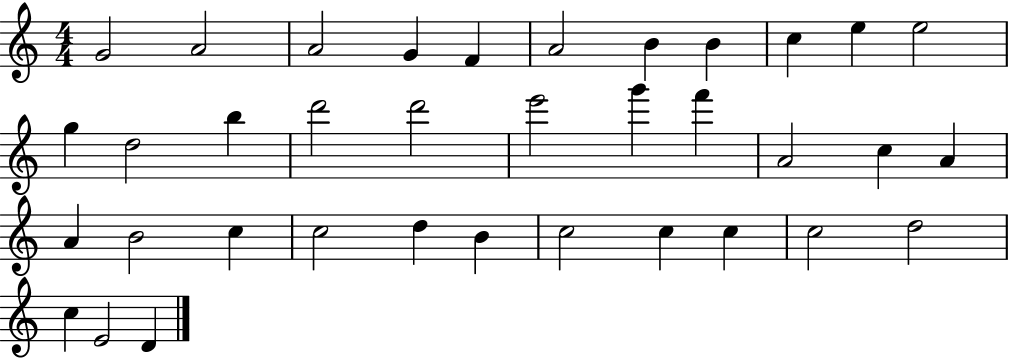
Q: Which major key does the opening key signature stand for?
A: C major